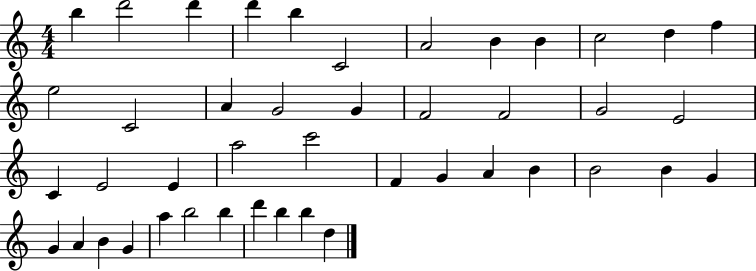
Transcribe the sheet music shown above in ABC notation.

X:1
T:
M:4/4
L:1/8
K:C
b2 d'4 d'2 | d'2 b2 C4 | A4 B2 B2 | c4 d2 f2 |
e4 C4 | A2 G4 G2 | F4 F4 | G4 E4 |
C2 E4 E2 | a4 c'4 | F2 G2 A2 B2 | B4 B2 G2 |
G2 A2 B2 G2 | a2 b4 b2 | d'2 b2 b2 d2 |]